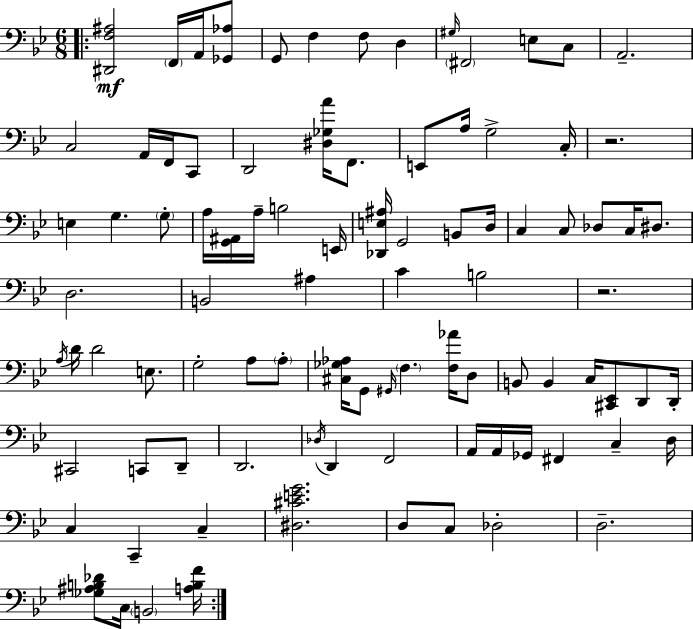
{
  \clef bass
  \numericTimeSignature
  \time 6/8
  \key bes \major
  \repeat volta 2 { \bar ".|:" <dis, f ais>2\mf \parenthesize f,16 a,16 <ges, aes>8 | g,8 f4 f8 d4 | \grace { gis16 } \parenthesize fis,2 e8 c8 | a,2.-- | \break c2 a,16 f,16 c,8 | d,2 <dis ges a'>16 f,8. | e,8 a16 g2-> c16-. | r2. | \break e4 g4. \parenthesize g8-. | a16 <g, ais,>16 a16-- b2 e,16 | <des, e ais>16 g,2 b,8 d16 | c4 c8 des8 c16 dis8. | \break d2. | b,2 ais4 | c'4 b2 | r2. | \break \acciaccatura { a16 } d'16 d'2 e8. | g2-. a8 \parenthesize a8-. | <cis ges aes>16 g,8 \grace { gis,16 } \parenthesize f4. <f aes'>16 d8 | b,8 b,4 c16 <cis, ees,>8 d,8 d,16-. | \break cis,2 c,8 d,8-- | d,2. | \acciaccatura { des16 } d,4 f,2 | a,16 a,16 ges,16 fis,4 c4-- d16 | \break c4 c,4-- c4-- | <dis cis' e' g'>2. | d8 c8 des2-. | d2.-- | \break <ges ais b des'>8 c16 \parenthesize b,2 <a b f'>16 | }
}